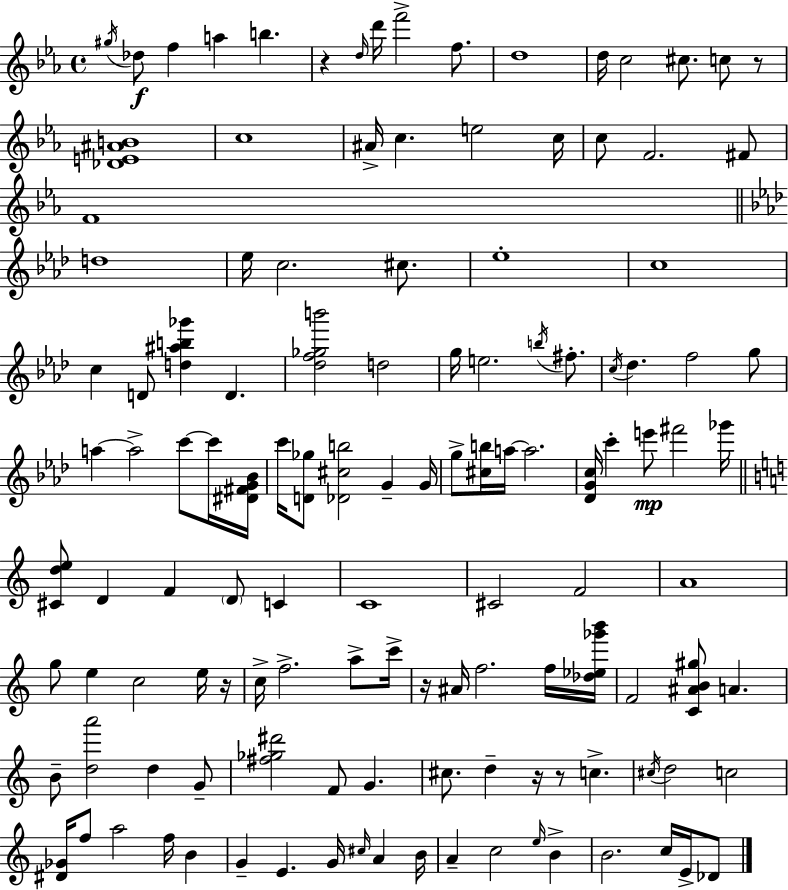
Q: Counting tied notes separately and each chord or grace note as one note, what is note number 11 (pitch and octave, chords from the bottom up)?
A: D5